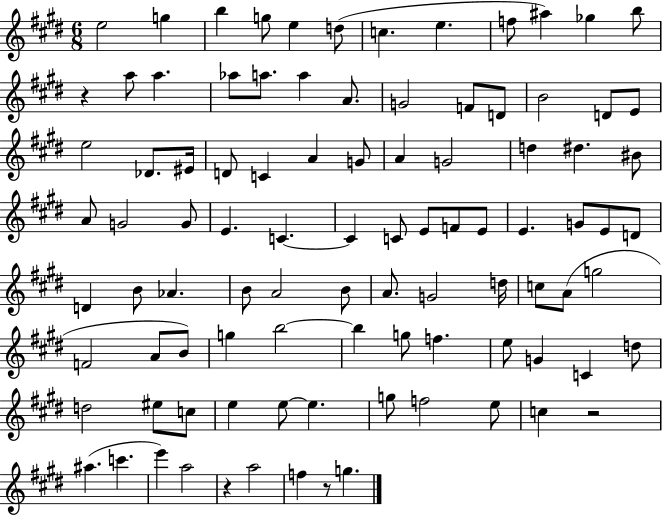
{
  \clef treble
  \numericTimeSignature
  \time 6/8
  \key e \major
  e''2 g''4 | b''4 g''8 e''4 d''8( | c''4. e''4. | f''8 ais''4) ges''4 b''8 | \break r4 a''8 a''4. | aes''8 a''8. a''4 a'8. | g'2 f'8 d'8 | b'2 d'8 e'8 | \break e''2 des'8. eis'16 | d'8 c'4 a'4 g'8 | a'4 g'2 | d''4 dis''4. bis'8 | \break a'8 g'2 g'8 | e'4. c'4.~ | c'4 c'8 e'8 f'8 e'8 | e'4. g'8 e'8 d'8 | \break d'4 b'8 aes'4. | b'8 a'2 b'8 | a'8. g'2 d''16 | c''8 a'8( g''2 | \break f'2 a'8 b'8) | g''4 b''2~ | b''4 g''8 f''4. | e''8 g'4 c'4 d''8 | \break d''2 eis''8 c''8 | e''4 e''8~ e''4. | g''8 f''2 e''8 | c''4 r2 | \break ais''4.( c'''4. | e'''4) a''2 | r4 a''2 | f''4 r8 g''4. | \break \bar "|."
}